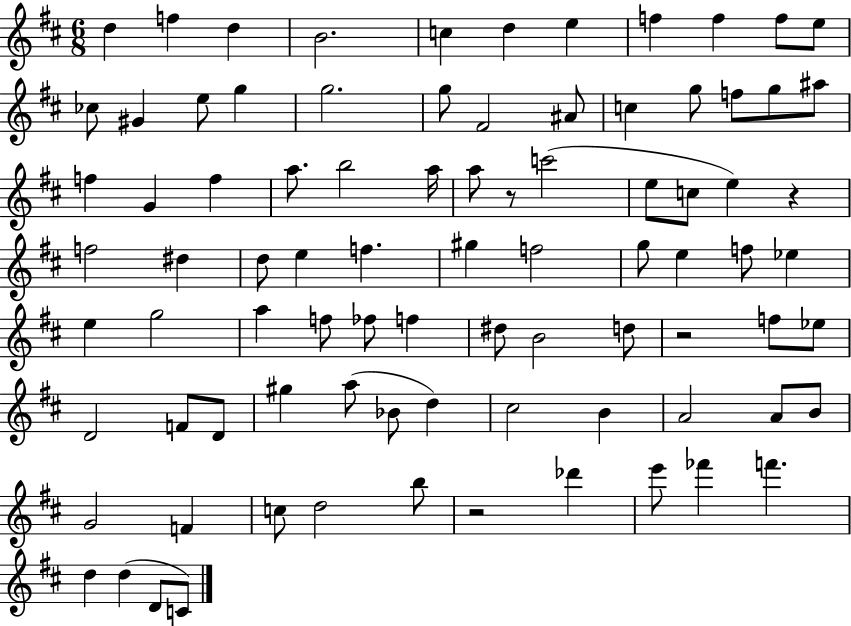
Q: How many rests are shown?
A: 4